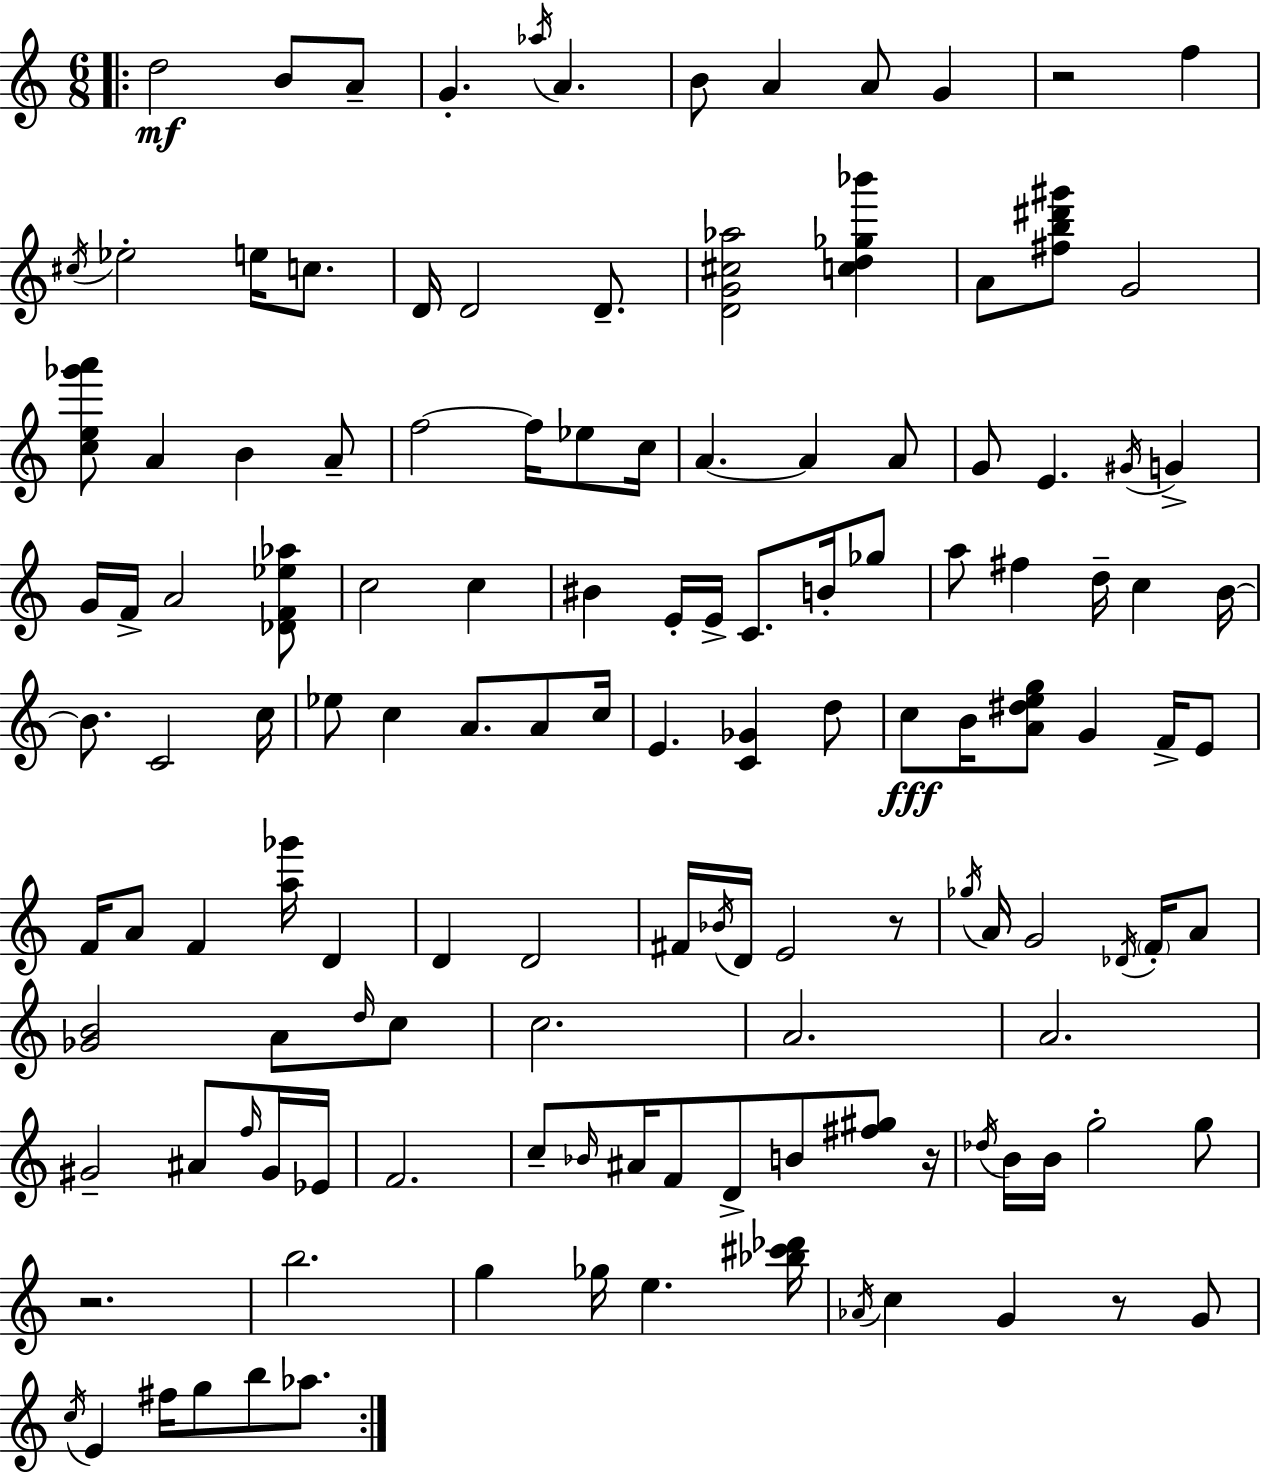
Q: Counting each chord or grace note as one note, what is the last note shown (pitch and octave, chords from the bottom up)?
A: Ab5